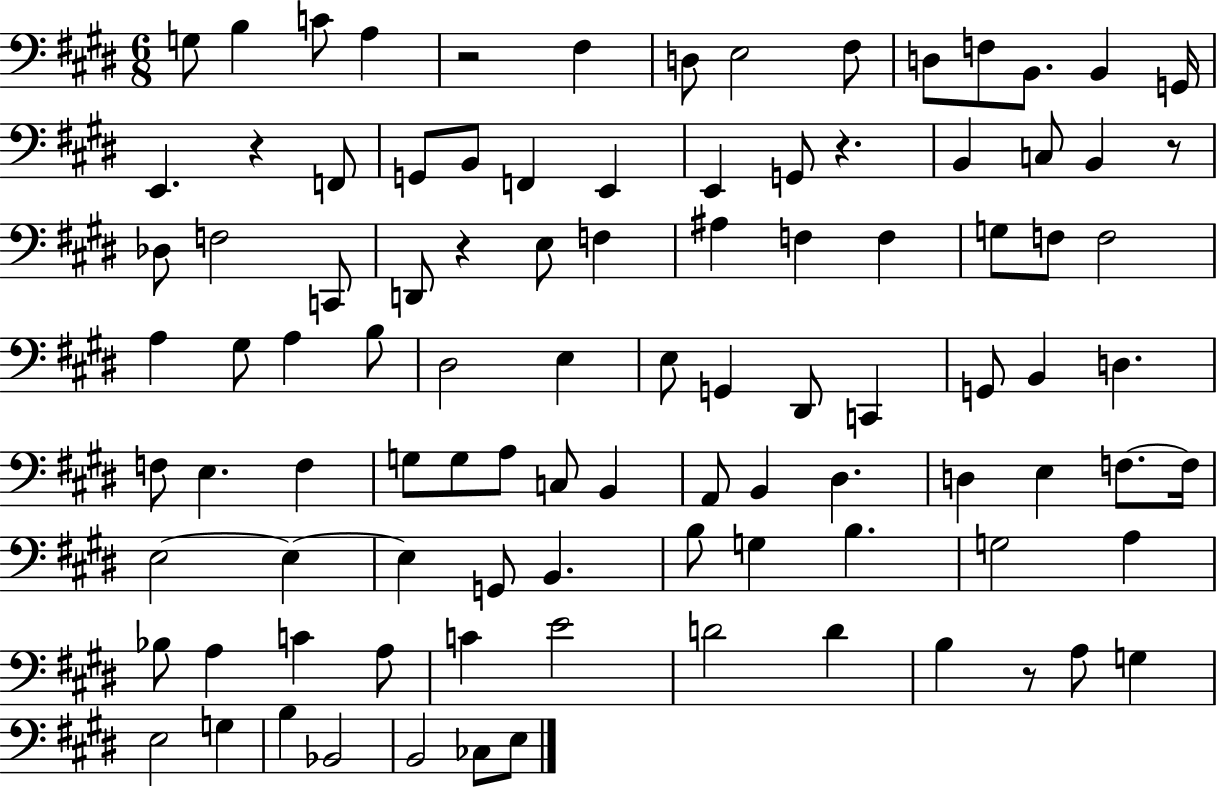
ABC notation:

X:1
T:
M:6/8
L:1/8
K:E clef=bass
=G, B,2 =C A,2 | z4 F,2 | =D, E,4 F, | =D, =F, B,,3/2 B,,2 =G,,/2 |
E,,3 z2 =F,, | =G,, B,, =F,,2 E,,2 | E,,2 =G,, z3 | B,,2 =C, B,,2 z |
_D, =F,4 =C,, | =D,, z2 E, =F,2 | ^A,2 =F,2 =F,2 | =G, =F, =F,4 |
A,2 G, A,2 B, | D,4 E,2 | E, =G,,2 D,, =C,,2 | =G,, B,,2 =D,3 |
=F, E,3 =F,2 | =G, =G, A, =C, B,,2 | A,, B,,2 D,3 | =D,2 E,2 =F,3/2- =F,/2 |
E,4- E,2- | E,2 =G,, B,,3 | B, =G,2 B,3 | =G,4 A,2 |
_B, A,2 =C2 A, | =C2 E4 | =D4 =D2 | B,2 z A, =G,2 |
E,4 =G,2 | B,2 _B,,4 | B,,4 _C, E, |]